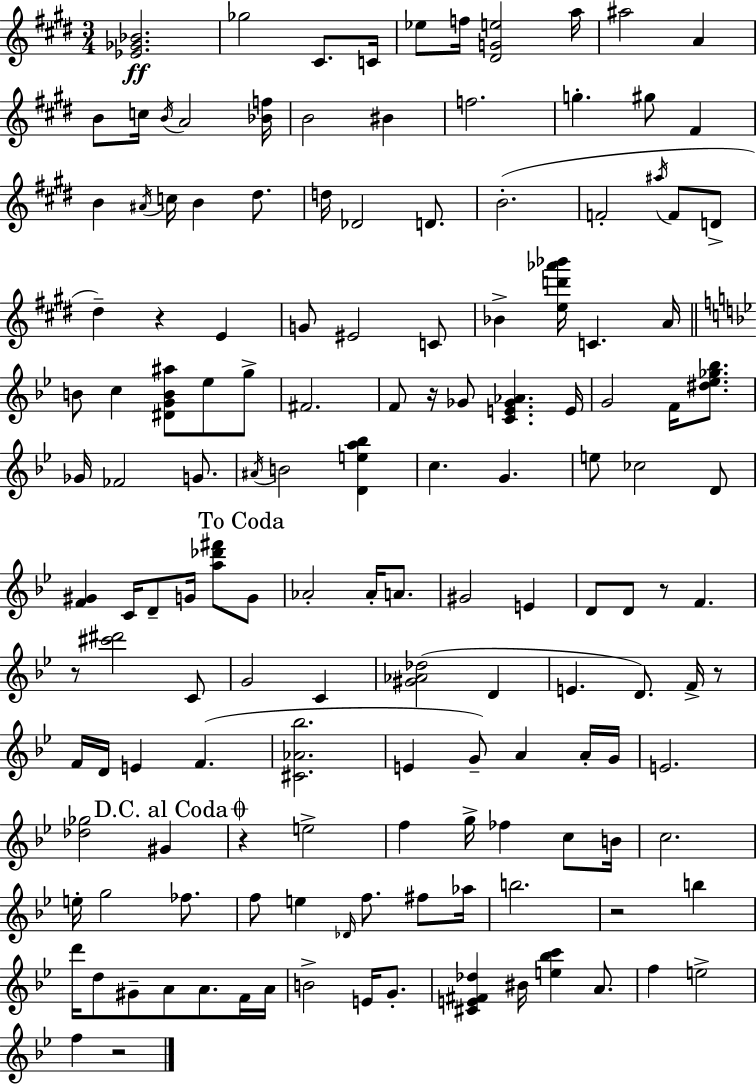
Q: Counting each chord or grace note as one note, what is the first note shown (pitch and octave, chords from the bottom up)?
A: [Eb4,Gb4,Bb4]